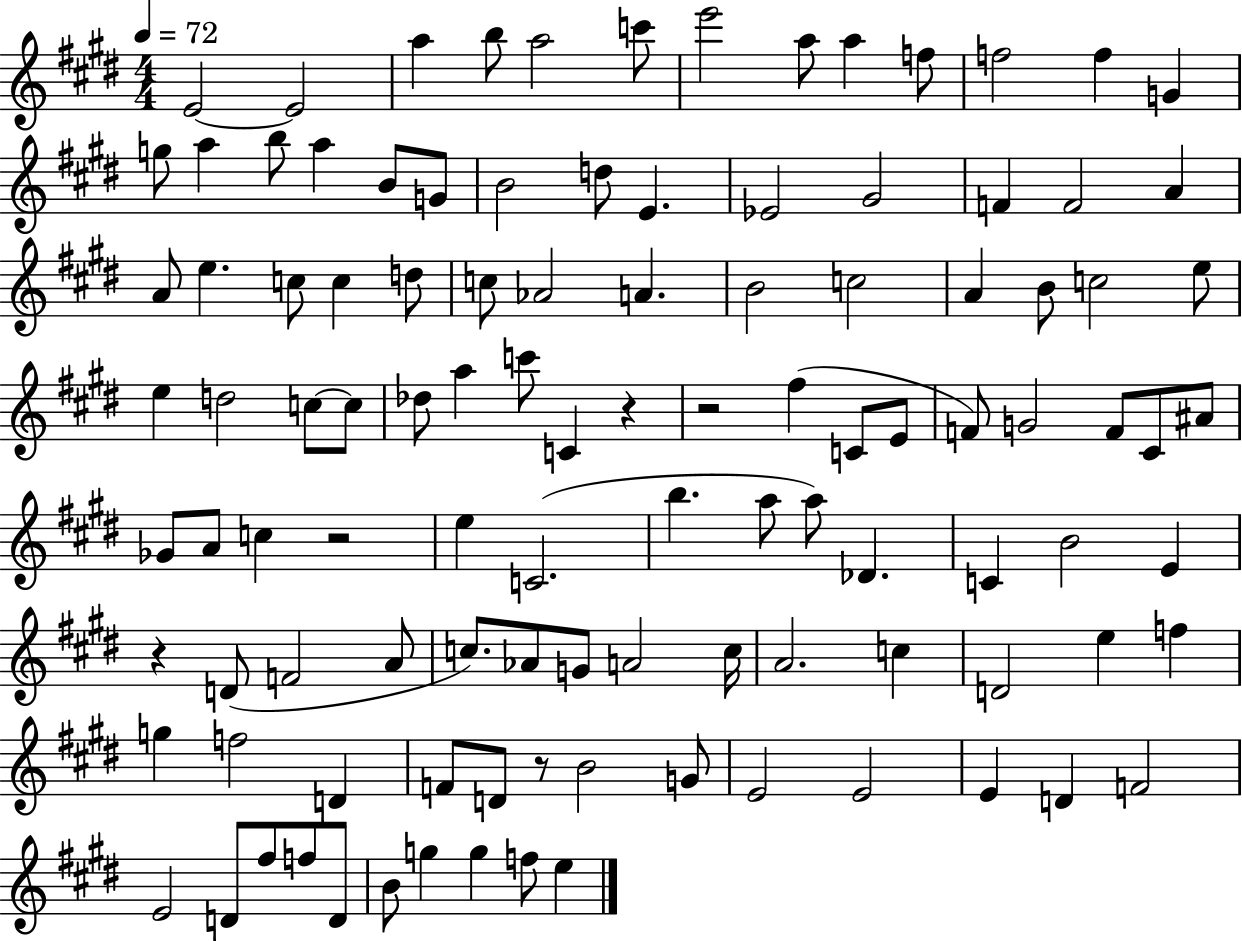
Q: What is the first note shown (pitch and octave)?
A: E4